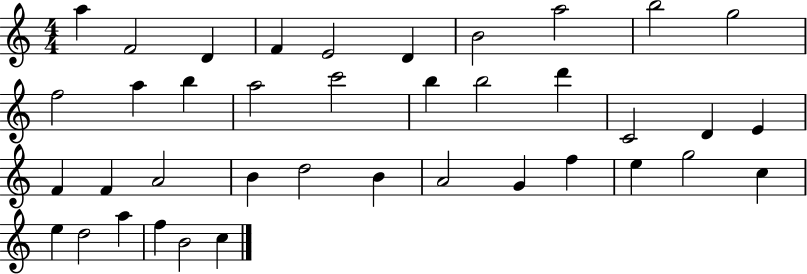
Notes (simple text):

A5/q F4/h D4/q F4/q E4/h D4/q B4/h A5/h B5/h G5/h F5/h A5/q B5/q A5/h C6/h B5/q B5/h D6/q C4/h D4/q E4/q F4/q F4/q A4/h B4/q D5/h B4/q A4/h G4/q F5/q E5/q G5/h C5/q E5/q D5/h A5/q F5/q B4/h C5/q